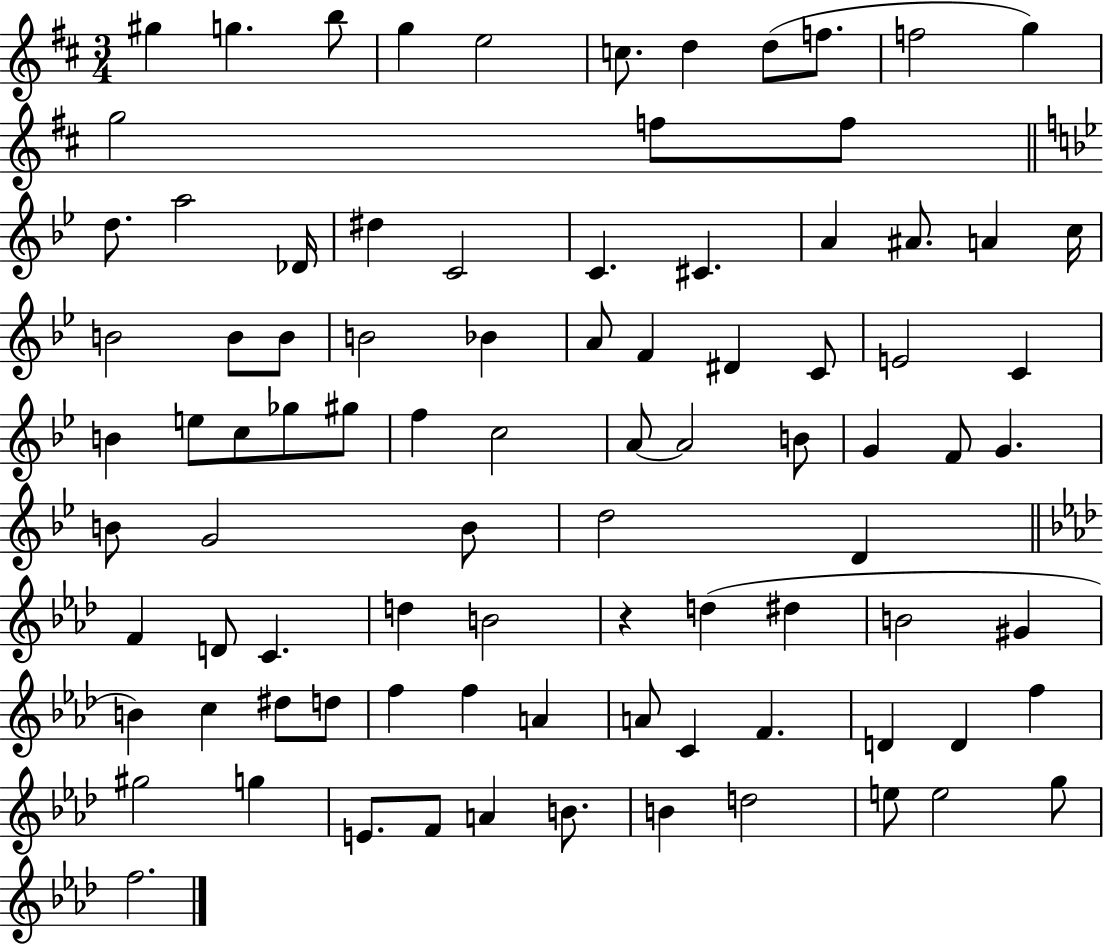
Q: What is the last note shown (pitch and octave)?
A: F5